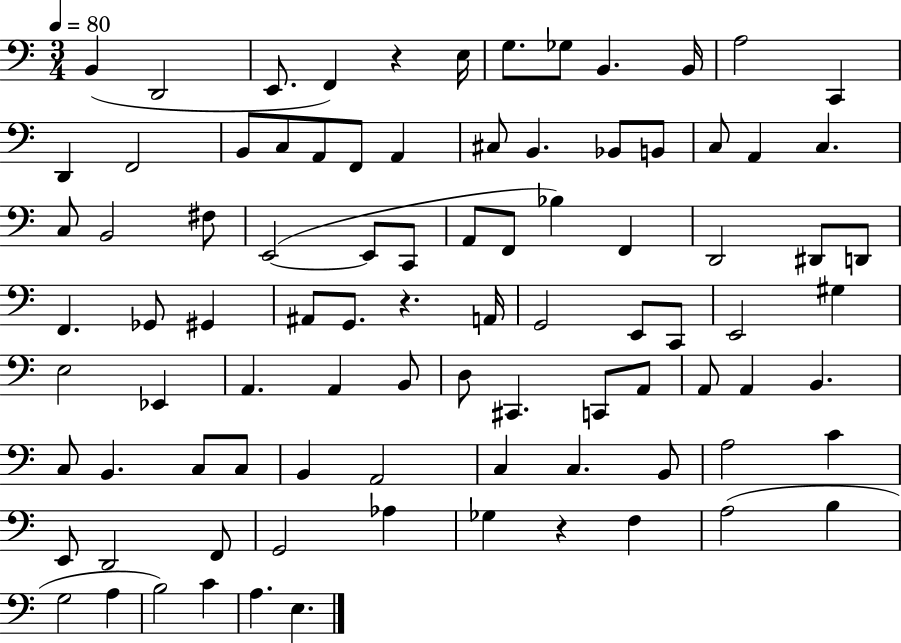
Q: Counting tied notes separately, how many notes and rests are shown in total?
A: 90